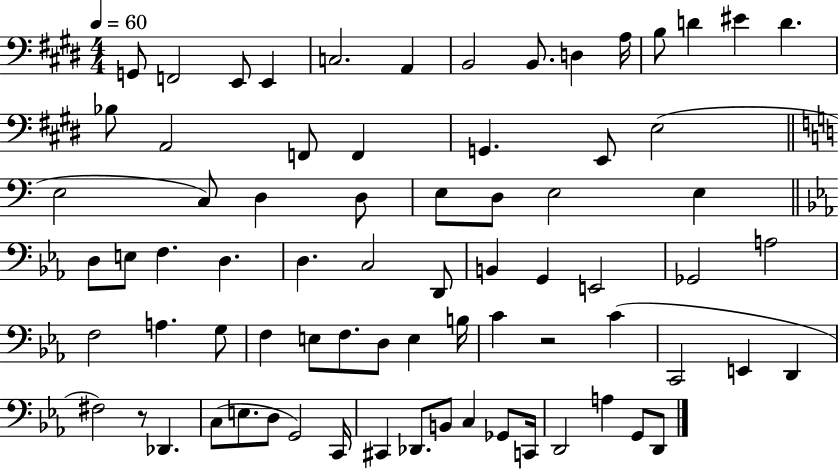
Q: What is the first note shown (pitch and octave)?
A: G2